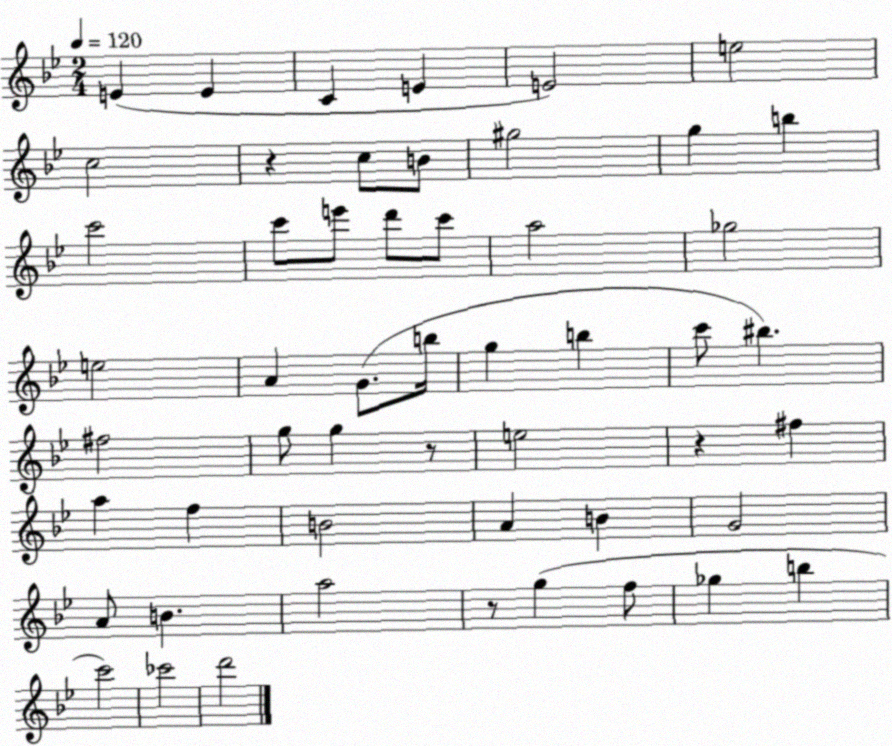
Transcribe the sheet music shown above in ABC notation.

X:1
T:
M:2/4
L:1/8
Q:1/4=120
K:Bb
(=E2 =E2 | C2 =E2 | =E4) | =e4 |
c4 | z2 c =B | ^g4 | g2 =b2 |
c'4 | c' =e' d' c' | a4 | _g4 |
=e4 | A2 (G3/2 =b/2 | g2 =b2 | c' ^b3) |
^f4 | g g2 z | =e4 | z2 ^f2 |
a2 f2 | =B4 | A2 =B2 | G4 |
A =B3 | a4 | z (g2 f | _g2 =b2 |
c'4) | _c'4 | d'4 |]